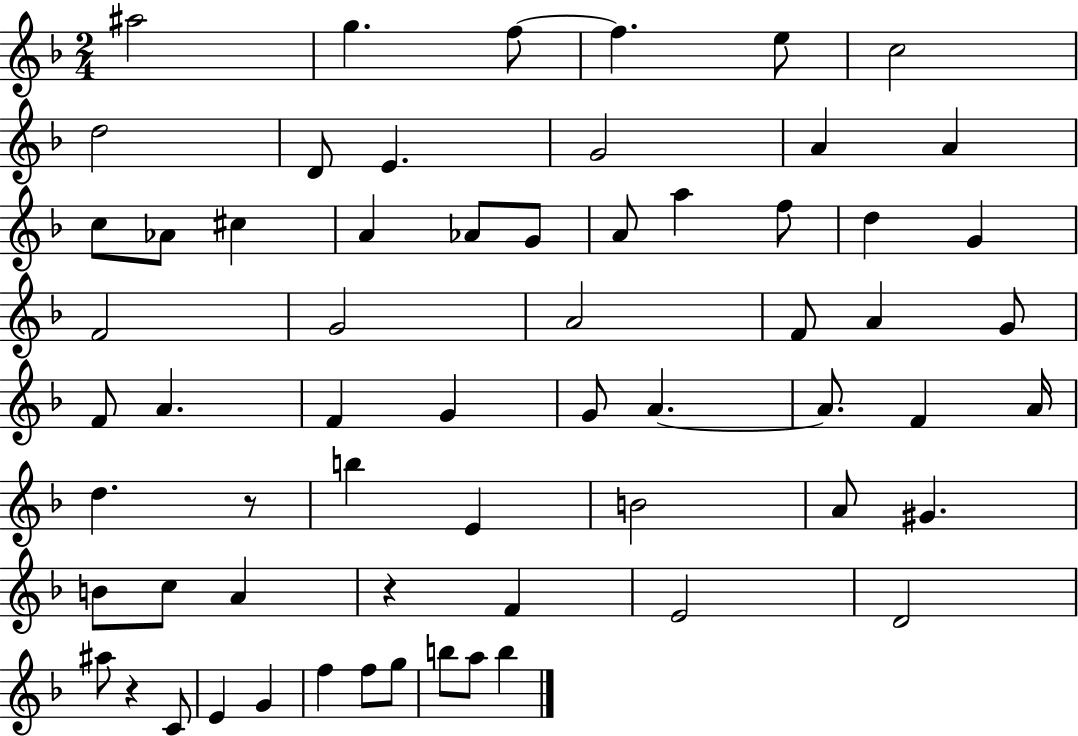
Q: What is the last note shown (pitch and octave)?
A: B5